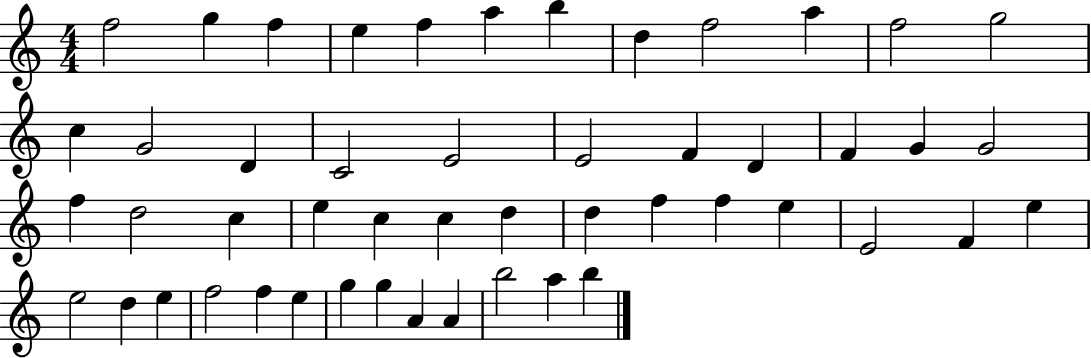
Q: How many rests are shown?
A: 0